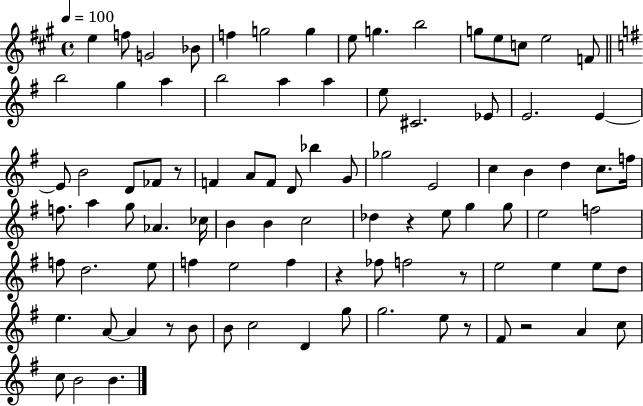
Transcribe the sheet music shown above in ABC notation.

X:1
T:
M:C
L:1/8
Q:1/4=100
K:A
e2 =f =G4 _B | =f2 =g4 =g2 | e =g3 b4 | =g e =c e4 =F ||
K:G
b4 g2 a2 | b4 a2 a2 | e ^C6 _E | E6 E2- |
E B4 D _F z | =F2 A =F D _b2 G | _g4 E4 | c2 B2 d2 c3/2 =f/2 |
=f3/2 a2 g _A3 _c/2 | B2 B2 c4 | _d2 z2 e g2 g | e4 =f4 |
=f d6 e | =f2 e4 =f2 | z2 _f =f4 z | e4 e2 e d |
e3 A- A2 z B | B c4 D2 g | g6 e z | F z4 A2 c |
c B4 B3 |]